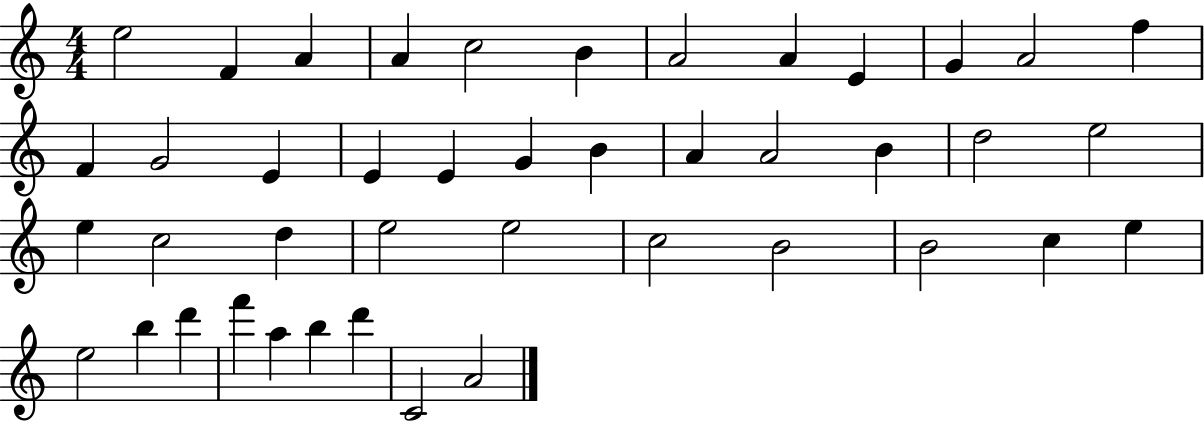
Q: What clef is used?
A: treble